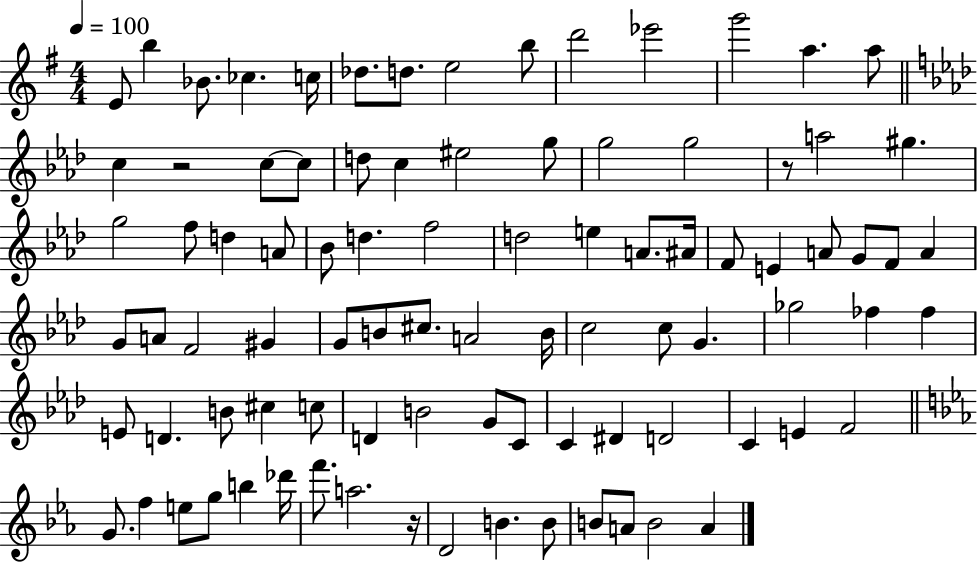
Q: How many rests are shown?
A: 3